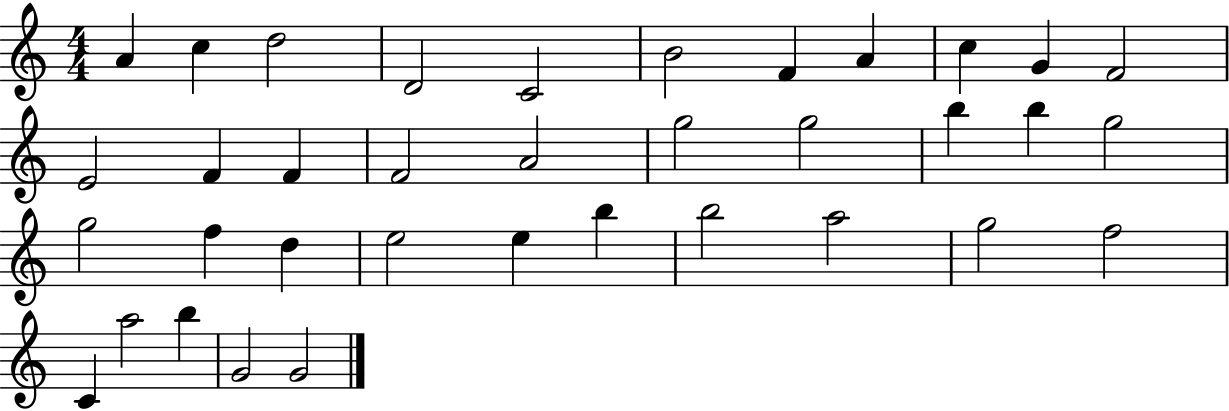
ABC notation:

X:1
T:
M:4/4
L:1/8
K:C
A2 c2 d4 | D4 C4 | B4 F2 A2 | c2 G2 F4 |
E4 F2 F2 | F4 A4 | g4 g4 | b2 b2 g4 |
g4 f2 d2 | e4 e2 b2 | b4 a4 | g4 f4 |
C2 a4 b2 | G4 G4 |]